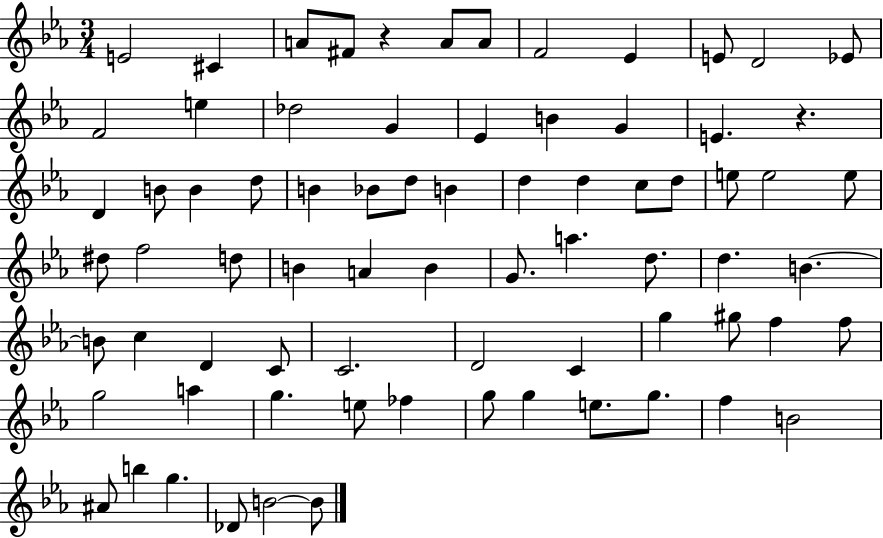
{
  \clef treble
  \numericTimeSignature
  \time 3/4
  \key ees \major
  e'2 cis'4 | a'8 fis'8 r4 a'8 a'8 | f'2 ees'4 | e'8 d'2 ees'8 | \break f'2 e''4 | des''2 g'4 | ees'4 b'4 g'4 | e'4. r4. | \break d'4 b'8 b'4 d''8 | b'4 bes'8 d''8 b'4 | d''4 d''4 c''8 d''8 | e''8 e''2 e''8 | \break dis''8 f''2 d''8 | b'4 a'4 b'4 | g'8. a''4. d''8. | d''4. b'4.~ | \break b'8 c''4 d'4 c'8 | c'2. | d'2 c'4 | g''4 gis''8 f''4 f''8 | \break g''2 a''4 | g''4. e''8 fes''4 | g''8 g''4 e''8. g''8. | f''4 b'2 | \break ais'8 b''4 g''4. | des'8 b'2~ b'8 | \bar "|."
}